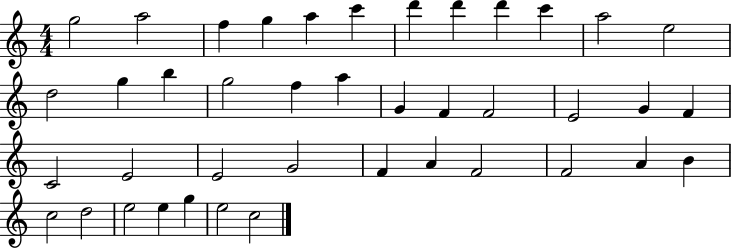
G5/h A5/h F5/q G5/q A5/q C6/q D6/q D6/q D6/q C6/q A5/h E5/h D5/h G5/q B5/q G5/h F5/q A5/q G4/q F4/q F4/h E4/h G4/q F4/q C4/h E4/h E4/h G4/h F4/q A4/q F4/h F4/h A4/q B4/q C5/h D5/h E5/h E5/q G5/q E5/h C5/h